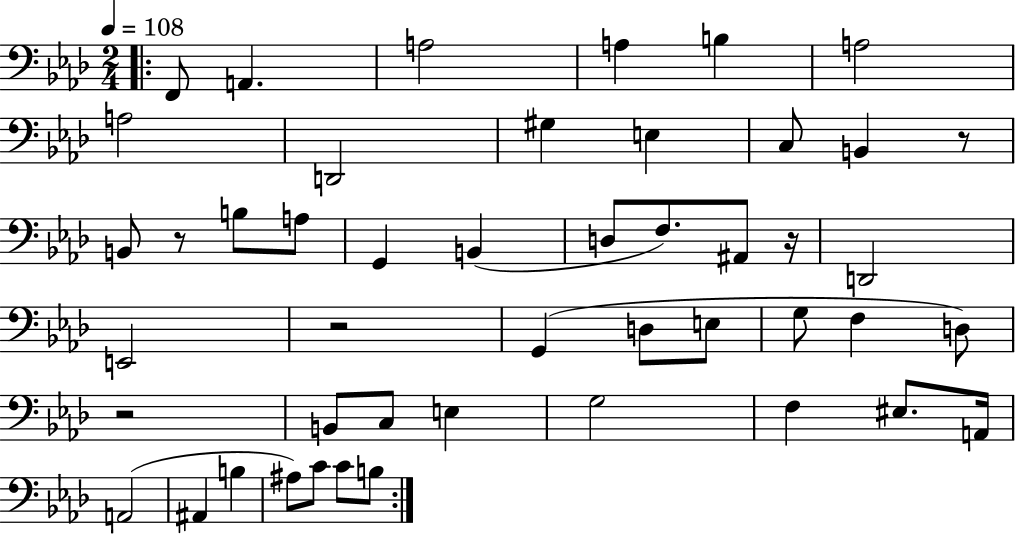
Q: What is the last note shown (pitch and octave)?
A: B3